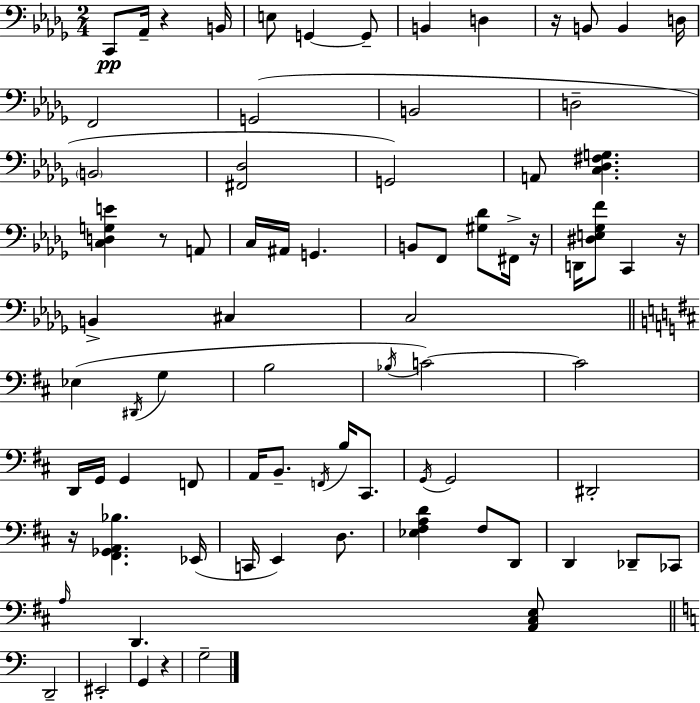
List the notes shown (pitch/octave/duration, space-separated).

C2/e Ab2/s R/q B2/s E3/e G2/q G2/e B2/q D3/q R/s B2/e B2/q D3/s F2/h G2/h B2/h D3/h B2/h [F#2,Db3]/h G2/h A2/e [C3,Db3,F#3,G3]/q. [C3,D3,G3,E4]/q R/e A2/e C3/s A#2/s G2/q. B2/e F2/e [G#3,Db4]/e F#2/s R/s D2/s [D#3,E3,Gb3,F4]/e C2/q R/s B2/q C#3/q C3/h Eb3/q {D#2/s} G3/q B3/h {Bb3/s} C4/h C4/h D2/s G2/s G2/q F2/e A2/s B2/e. {F2/s} B3/s C#2/e. {G2/s} G2/h D#2/h R/s [F#2,Gb2,A2,Bb3]/q. Eb2/s C2/s E2/q D3/e. [Eb3,F#3,A3,D4]/q F#3/e D2/e D2/q Db2/e Cb2/e {A3/s} D2/q. [A2,C#3,E3]/e D2/h E#2/h G2/q R/q G3/h